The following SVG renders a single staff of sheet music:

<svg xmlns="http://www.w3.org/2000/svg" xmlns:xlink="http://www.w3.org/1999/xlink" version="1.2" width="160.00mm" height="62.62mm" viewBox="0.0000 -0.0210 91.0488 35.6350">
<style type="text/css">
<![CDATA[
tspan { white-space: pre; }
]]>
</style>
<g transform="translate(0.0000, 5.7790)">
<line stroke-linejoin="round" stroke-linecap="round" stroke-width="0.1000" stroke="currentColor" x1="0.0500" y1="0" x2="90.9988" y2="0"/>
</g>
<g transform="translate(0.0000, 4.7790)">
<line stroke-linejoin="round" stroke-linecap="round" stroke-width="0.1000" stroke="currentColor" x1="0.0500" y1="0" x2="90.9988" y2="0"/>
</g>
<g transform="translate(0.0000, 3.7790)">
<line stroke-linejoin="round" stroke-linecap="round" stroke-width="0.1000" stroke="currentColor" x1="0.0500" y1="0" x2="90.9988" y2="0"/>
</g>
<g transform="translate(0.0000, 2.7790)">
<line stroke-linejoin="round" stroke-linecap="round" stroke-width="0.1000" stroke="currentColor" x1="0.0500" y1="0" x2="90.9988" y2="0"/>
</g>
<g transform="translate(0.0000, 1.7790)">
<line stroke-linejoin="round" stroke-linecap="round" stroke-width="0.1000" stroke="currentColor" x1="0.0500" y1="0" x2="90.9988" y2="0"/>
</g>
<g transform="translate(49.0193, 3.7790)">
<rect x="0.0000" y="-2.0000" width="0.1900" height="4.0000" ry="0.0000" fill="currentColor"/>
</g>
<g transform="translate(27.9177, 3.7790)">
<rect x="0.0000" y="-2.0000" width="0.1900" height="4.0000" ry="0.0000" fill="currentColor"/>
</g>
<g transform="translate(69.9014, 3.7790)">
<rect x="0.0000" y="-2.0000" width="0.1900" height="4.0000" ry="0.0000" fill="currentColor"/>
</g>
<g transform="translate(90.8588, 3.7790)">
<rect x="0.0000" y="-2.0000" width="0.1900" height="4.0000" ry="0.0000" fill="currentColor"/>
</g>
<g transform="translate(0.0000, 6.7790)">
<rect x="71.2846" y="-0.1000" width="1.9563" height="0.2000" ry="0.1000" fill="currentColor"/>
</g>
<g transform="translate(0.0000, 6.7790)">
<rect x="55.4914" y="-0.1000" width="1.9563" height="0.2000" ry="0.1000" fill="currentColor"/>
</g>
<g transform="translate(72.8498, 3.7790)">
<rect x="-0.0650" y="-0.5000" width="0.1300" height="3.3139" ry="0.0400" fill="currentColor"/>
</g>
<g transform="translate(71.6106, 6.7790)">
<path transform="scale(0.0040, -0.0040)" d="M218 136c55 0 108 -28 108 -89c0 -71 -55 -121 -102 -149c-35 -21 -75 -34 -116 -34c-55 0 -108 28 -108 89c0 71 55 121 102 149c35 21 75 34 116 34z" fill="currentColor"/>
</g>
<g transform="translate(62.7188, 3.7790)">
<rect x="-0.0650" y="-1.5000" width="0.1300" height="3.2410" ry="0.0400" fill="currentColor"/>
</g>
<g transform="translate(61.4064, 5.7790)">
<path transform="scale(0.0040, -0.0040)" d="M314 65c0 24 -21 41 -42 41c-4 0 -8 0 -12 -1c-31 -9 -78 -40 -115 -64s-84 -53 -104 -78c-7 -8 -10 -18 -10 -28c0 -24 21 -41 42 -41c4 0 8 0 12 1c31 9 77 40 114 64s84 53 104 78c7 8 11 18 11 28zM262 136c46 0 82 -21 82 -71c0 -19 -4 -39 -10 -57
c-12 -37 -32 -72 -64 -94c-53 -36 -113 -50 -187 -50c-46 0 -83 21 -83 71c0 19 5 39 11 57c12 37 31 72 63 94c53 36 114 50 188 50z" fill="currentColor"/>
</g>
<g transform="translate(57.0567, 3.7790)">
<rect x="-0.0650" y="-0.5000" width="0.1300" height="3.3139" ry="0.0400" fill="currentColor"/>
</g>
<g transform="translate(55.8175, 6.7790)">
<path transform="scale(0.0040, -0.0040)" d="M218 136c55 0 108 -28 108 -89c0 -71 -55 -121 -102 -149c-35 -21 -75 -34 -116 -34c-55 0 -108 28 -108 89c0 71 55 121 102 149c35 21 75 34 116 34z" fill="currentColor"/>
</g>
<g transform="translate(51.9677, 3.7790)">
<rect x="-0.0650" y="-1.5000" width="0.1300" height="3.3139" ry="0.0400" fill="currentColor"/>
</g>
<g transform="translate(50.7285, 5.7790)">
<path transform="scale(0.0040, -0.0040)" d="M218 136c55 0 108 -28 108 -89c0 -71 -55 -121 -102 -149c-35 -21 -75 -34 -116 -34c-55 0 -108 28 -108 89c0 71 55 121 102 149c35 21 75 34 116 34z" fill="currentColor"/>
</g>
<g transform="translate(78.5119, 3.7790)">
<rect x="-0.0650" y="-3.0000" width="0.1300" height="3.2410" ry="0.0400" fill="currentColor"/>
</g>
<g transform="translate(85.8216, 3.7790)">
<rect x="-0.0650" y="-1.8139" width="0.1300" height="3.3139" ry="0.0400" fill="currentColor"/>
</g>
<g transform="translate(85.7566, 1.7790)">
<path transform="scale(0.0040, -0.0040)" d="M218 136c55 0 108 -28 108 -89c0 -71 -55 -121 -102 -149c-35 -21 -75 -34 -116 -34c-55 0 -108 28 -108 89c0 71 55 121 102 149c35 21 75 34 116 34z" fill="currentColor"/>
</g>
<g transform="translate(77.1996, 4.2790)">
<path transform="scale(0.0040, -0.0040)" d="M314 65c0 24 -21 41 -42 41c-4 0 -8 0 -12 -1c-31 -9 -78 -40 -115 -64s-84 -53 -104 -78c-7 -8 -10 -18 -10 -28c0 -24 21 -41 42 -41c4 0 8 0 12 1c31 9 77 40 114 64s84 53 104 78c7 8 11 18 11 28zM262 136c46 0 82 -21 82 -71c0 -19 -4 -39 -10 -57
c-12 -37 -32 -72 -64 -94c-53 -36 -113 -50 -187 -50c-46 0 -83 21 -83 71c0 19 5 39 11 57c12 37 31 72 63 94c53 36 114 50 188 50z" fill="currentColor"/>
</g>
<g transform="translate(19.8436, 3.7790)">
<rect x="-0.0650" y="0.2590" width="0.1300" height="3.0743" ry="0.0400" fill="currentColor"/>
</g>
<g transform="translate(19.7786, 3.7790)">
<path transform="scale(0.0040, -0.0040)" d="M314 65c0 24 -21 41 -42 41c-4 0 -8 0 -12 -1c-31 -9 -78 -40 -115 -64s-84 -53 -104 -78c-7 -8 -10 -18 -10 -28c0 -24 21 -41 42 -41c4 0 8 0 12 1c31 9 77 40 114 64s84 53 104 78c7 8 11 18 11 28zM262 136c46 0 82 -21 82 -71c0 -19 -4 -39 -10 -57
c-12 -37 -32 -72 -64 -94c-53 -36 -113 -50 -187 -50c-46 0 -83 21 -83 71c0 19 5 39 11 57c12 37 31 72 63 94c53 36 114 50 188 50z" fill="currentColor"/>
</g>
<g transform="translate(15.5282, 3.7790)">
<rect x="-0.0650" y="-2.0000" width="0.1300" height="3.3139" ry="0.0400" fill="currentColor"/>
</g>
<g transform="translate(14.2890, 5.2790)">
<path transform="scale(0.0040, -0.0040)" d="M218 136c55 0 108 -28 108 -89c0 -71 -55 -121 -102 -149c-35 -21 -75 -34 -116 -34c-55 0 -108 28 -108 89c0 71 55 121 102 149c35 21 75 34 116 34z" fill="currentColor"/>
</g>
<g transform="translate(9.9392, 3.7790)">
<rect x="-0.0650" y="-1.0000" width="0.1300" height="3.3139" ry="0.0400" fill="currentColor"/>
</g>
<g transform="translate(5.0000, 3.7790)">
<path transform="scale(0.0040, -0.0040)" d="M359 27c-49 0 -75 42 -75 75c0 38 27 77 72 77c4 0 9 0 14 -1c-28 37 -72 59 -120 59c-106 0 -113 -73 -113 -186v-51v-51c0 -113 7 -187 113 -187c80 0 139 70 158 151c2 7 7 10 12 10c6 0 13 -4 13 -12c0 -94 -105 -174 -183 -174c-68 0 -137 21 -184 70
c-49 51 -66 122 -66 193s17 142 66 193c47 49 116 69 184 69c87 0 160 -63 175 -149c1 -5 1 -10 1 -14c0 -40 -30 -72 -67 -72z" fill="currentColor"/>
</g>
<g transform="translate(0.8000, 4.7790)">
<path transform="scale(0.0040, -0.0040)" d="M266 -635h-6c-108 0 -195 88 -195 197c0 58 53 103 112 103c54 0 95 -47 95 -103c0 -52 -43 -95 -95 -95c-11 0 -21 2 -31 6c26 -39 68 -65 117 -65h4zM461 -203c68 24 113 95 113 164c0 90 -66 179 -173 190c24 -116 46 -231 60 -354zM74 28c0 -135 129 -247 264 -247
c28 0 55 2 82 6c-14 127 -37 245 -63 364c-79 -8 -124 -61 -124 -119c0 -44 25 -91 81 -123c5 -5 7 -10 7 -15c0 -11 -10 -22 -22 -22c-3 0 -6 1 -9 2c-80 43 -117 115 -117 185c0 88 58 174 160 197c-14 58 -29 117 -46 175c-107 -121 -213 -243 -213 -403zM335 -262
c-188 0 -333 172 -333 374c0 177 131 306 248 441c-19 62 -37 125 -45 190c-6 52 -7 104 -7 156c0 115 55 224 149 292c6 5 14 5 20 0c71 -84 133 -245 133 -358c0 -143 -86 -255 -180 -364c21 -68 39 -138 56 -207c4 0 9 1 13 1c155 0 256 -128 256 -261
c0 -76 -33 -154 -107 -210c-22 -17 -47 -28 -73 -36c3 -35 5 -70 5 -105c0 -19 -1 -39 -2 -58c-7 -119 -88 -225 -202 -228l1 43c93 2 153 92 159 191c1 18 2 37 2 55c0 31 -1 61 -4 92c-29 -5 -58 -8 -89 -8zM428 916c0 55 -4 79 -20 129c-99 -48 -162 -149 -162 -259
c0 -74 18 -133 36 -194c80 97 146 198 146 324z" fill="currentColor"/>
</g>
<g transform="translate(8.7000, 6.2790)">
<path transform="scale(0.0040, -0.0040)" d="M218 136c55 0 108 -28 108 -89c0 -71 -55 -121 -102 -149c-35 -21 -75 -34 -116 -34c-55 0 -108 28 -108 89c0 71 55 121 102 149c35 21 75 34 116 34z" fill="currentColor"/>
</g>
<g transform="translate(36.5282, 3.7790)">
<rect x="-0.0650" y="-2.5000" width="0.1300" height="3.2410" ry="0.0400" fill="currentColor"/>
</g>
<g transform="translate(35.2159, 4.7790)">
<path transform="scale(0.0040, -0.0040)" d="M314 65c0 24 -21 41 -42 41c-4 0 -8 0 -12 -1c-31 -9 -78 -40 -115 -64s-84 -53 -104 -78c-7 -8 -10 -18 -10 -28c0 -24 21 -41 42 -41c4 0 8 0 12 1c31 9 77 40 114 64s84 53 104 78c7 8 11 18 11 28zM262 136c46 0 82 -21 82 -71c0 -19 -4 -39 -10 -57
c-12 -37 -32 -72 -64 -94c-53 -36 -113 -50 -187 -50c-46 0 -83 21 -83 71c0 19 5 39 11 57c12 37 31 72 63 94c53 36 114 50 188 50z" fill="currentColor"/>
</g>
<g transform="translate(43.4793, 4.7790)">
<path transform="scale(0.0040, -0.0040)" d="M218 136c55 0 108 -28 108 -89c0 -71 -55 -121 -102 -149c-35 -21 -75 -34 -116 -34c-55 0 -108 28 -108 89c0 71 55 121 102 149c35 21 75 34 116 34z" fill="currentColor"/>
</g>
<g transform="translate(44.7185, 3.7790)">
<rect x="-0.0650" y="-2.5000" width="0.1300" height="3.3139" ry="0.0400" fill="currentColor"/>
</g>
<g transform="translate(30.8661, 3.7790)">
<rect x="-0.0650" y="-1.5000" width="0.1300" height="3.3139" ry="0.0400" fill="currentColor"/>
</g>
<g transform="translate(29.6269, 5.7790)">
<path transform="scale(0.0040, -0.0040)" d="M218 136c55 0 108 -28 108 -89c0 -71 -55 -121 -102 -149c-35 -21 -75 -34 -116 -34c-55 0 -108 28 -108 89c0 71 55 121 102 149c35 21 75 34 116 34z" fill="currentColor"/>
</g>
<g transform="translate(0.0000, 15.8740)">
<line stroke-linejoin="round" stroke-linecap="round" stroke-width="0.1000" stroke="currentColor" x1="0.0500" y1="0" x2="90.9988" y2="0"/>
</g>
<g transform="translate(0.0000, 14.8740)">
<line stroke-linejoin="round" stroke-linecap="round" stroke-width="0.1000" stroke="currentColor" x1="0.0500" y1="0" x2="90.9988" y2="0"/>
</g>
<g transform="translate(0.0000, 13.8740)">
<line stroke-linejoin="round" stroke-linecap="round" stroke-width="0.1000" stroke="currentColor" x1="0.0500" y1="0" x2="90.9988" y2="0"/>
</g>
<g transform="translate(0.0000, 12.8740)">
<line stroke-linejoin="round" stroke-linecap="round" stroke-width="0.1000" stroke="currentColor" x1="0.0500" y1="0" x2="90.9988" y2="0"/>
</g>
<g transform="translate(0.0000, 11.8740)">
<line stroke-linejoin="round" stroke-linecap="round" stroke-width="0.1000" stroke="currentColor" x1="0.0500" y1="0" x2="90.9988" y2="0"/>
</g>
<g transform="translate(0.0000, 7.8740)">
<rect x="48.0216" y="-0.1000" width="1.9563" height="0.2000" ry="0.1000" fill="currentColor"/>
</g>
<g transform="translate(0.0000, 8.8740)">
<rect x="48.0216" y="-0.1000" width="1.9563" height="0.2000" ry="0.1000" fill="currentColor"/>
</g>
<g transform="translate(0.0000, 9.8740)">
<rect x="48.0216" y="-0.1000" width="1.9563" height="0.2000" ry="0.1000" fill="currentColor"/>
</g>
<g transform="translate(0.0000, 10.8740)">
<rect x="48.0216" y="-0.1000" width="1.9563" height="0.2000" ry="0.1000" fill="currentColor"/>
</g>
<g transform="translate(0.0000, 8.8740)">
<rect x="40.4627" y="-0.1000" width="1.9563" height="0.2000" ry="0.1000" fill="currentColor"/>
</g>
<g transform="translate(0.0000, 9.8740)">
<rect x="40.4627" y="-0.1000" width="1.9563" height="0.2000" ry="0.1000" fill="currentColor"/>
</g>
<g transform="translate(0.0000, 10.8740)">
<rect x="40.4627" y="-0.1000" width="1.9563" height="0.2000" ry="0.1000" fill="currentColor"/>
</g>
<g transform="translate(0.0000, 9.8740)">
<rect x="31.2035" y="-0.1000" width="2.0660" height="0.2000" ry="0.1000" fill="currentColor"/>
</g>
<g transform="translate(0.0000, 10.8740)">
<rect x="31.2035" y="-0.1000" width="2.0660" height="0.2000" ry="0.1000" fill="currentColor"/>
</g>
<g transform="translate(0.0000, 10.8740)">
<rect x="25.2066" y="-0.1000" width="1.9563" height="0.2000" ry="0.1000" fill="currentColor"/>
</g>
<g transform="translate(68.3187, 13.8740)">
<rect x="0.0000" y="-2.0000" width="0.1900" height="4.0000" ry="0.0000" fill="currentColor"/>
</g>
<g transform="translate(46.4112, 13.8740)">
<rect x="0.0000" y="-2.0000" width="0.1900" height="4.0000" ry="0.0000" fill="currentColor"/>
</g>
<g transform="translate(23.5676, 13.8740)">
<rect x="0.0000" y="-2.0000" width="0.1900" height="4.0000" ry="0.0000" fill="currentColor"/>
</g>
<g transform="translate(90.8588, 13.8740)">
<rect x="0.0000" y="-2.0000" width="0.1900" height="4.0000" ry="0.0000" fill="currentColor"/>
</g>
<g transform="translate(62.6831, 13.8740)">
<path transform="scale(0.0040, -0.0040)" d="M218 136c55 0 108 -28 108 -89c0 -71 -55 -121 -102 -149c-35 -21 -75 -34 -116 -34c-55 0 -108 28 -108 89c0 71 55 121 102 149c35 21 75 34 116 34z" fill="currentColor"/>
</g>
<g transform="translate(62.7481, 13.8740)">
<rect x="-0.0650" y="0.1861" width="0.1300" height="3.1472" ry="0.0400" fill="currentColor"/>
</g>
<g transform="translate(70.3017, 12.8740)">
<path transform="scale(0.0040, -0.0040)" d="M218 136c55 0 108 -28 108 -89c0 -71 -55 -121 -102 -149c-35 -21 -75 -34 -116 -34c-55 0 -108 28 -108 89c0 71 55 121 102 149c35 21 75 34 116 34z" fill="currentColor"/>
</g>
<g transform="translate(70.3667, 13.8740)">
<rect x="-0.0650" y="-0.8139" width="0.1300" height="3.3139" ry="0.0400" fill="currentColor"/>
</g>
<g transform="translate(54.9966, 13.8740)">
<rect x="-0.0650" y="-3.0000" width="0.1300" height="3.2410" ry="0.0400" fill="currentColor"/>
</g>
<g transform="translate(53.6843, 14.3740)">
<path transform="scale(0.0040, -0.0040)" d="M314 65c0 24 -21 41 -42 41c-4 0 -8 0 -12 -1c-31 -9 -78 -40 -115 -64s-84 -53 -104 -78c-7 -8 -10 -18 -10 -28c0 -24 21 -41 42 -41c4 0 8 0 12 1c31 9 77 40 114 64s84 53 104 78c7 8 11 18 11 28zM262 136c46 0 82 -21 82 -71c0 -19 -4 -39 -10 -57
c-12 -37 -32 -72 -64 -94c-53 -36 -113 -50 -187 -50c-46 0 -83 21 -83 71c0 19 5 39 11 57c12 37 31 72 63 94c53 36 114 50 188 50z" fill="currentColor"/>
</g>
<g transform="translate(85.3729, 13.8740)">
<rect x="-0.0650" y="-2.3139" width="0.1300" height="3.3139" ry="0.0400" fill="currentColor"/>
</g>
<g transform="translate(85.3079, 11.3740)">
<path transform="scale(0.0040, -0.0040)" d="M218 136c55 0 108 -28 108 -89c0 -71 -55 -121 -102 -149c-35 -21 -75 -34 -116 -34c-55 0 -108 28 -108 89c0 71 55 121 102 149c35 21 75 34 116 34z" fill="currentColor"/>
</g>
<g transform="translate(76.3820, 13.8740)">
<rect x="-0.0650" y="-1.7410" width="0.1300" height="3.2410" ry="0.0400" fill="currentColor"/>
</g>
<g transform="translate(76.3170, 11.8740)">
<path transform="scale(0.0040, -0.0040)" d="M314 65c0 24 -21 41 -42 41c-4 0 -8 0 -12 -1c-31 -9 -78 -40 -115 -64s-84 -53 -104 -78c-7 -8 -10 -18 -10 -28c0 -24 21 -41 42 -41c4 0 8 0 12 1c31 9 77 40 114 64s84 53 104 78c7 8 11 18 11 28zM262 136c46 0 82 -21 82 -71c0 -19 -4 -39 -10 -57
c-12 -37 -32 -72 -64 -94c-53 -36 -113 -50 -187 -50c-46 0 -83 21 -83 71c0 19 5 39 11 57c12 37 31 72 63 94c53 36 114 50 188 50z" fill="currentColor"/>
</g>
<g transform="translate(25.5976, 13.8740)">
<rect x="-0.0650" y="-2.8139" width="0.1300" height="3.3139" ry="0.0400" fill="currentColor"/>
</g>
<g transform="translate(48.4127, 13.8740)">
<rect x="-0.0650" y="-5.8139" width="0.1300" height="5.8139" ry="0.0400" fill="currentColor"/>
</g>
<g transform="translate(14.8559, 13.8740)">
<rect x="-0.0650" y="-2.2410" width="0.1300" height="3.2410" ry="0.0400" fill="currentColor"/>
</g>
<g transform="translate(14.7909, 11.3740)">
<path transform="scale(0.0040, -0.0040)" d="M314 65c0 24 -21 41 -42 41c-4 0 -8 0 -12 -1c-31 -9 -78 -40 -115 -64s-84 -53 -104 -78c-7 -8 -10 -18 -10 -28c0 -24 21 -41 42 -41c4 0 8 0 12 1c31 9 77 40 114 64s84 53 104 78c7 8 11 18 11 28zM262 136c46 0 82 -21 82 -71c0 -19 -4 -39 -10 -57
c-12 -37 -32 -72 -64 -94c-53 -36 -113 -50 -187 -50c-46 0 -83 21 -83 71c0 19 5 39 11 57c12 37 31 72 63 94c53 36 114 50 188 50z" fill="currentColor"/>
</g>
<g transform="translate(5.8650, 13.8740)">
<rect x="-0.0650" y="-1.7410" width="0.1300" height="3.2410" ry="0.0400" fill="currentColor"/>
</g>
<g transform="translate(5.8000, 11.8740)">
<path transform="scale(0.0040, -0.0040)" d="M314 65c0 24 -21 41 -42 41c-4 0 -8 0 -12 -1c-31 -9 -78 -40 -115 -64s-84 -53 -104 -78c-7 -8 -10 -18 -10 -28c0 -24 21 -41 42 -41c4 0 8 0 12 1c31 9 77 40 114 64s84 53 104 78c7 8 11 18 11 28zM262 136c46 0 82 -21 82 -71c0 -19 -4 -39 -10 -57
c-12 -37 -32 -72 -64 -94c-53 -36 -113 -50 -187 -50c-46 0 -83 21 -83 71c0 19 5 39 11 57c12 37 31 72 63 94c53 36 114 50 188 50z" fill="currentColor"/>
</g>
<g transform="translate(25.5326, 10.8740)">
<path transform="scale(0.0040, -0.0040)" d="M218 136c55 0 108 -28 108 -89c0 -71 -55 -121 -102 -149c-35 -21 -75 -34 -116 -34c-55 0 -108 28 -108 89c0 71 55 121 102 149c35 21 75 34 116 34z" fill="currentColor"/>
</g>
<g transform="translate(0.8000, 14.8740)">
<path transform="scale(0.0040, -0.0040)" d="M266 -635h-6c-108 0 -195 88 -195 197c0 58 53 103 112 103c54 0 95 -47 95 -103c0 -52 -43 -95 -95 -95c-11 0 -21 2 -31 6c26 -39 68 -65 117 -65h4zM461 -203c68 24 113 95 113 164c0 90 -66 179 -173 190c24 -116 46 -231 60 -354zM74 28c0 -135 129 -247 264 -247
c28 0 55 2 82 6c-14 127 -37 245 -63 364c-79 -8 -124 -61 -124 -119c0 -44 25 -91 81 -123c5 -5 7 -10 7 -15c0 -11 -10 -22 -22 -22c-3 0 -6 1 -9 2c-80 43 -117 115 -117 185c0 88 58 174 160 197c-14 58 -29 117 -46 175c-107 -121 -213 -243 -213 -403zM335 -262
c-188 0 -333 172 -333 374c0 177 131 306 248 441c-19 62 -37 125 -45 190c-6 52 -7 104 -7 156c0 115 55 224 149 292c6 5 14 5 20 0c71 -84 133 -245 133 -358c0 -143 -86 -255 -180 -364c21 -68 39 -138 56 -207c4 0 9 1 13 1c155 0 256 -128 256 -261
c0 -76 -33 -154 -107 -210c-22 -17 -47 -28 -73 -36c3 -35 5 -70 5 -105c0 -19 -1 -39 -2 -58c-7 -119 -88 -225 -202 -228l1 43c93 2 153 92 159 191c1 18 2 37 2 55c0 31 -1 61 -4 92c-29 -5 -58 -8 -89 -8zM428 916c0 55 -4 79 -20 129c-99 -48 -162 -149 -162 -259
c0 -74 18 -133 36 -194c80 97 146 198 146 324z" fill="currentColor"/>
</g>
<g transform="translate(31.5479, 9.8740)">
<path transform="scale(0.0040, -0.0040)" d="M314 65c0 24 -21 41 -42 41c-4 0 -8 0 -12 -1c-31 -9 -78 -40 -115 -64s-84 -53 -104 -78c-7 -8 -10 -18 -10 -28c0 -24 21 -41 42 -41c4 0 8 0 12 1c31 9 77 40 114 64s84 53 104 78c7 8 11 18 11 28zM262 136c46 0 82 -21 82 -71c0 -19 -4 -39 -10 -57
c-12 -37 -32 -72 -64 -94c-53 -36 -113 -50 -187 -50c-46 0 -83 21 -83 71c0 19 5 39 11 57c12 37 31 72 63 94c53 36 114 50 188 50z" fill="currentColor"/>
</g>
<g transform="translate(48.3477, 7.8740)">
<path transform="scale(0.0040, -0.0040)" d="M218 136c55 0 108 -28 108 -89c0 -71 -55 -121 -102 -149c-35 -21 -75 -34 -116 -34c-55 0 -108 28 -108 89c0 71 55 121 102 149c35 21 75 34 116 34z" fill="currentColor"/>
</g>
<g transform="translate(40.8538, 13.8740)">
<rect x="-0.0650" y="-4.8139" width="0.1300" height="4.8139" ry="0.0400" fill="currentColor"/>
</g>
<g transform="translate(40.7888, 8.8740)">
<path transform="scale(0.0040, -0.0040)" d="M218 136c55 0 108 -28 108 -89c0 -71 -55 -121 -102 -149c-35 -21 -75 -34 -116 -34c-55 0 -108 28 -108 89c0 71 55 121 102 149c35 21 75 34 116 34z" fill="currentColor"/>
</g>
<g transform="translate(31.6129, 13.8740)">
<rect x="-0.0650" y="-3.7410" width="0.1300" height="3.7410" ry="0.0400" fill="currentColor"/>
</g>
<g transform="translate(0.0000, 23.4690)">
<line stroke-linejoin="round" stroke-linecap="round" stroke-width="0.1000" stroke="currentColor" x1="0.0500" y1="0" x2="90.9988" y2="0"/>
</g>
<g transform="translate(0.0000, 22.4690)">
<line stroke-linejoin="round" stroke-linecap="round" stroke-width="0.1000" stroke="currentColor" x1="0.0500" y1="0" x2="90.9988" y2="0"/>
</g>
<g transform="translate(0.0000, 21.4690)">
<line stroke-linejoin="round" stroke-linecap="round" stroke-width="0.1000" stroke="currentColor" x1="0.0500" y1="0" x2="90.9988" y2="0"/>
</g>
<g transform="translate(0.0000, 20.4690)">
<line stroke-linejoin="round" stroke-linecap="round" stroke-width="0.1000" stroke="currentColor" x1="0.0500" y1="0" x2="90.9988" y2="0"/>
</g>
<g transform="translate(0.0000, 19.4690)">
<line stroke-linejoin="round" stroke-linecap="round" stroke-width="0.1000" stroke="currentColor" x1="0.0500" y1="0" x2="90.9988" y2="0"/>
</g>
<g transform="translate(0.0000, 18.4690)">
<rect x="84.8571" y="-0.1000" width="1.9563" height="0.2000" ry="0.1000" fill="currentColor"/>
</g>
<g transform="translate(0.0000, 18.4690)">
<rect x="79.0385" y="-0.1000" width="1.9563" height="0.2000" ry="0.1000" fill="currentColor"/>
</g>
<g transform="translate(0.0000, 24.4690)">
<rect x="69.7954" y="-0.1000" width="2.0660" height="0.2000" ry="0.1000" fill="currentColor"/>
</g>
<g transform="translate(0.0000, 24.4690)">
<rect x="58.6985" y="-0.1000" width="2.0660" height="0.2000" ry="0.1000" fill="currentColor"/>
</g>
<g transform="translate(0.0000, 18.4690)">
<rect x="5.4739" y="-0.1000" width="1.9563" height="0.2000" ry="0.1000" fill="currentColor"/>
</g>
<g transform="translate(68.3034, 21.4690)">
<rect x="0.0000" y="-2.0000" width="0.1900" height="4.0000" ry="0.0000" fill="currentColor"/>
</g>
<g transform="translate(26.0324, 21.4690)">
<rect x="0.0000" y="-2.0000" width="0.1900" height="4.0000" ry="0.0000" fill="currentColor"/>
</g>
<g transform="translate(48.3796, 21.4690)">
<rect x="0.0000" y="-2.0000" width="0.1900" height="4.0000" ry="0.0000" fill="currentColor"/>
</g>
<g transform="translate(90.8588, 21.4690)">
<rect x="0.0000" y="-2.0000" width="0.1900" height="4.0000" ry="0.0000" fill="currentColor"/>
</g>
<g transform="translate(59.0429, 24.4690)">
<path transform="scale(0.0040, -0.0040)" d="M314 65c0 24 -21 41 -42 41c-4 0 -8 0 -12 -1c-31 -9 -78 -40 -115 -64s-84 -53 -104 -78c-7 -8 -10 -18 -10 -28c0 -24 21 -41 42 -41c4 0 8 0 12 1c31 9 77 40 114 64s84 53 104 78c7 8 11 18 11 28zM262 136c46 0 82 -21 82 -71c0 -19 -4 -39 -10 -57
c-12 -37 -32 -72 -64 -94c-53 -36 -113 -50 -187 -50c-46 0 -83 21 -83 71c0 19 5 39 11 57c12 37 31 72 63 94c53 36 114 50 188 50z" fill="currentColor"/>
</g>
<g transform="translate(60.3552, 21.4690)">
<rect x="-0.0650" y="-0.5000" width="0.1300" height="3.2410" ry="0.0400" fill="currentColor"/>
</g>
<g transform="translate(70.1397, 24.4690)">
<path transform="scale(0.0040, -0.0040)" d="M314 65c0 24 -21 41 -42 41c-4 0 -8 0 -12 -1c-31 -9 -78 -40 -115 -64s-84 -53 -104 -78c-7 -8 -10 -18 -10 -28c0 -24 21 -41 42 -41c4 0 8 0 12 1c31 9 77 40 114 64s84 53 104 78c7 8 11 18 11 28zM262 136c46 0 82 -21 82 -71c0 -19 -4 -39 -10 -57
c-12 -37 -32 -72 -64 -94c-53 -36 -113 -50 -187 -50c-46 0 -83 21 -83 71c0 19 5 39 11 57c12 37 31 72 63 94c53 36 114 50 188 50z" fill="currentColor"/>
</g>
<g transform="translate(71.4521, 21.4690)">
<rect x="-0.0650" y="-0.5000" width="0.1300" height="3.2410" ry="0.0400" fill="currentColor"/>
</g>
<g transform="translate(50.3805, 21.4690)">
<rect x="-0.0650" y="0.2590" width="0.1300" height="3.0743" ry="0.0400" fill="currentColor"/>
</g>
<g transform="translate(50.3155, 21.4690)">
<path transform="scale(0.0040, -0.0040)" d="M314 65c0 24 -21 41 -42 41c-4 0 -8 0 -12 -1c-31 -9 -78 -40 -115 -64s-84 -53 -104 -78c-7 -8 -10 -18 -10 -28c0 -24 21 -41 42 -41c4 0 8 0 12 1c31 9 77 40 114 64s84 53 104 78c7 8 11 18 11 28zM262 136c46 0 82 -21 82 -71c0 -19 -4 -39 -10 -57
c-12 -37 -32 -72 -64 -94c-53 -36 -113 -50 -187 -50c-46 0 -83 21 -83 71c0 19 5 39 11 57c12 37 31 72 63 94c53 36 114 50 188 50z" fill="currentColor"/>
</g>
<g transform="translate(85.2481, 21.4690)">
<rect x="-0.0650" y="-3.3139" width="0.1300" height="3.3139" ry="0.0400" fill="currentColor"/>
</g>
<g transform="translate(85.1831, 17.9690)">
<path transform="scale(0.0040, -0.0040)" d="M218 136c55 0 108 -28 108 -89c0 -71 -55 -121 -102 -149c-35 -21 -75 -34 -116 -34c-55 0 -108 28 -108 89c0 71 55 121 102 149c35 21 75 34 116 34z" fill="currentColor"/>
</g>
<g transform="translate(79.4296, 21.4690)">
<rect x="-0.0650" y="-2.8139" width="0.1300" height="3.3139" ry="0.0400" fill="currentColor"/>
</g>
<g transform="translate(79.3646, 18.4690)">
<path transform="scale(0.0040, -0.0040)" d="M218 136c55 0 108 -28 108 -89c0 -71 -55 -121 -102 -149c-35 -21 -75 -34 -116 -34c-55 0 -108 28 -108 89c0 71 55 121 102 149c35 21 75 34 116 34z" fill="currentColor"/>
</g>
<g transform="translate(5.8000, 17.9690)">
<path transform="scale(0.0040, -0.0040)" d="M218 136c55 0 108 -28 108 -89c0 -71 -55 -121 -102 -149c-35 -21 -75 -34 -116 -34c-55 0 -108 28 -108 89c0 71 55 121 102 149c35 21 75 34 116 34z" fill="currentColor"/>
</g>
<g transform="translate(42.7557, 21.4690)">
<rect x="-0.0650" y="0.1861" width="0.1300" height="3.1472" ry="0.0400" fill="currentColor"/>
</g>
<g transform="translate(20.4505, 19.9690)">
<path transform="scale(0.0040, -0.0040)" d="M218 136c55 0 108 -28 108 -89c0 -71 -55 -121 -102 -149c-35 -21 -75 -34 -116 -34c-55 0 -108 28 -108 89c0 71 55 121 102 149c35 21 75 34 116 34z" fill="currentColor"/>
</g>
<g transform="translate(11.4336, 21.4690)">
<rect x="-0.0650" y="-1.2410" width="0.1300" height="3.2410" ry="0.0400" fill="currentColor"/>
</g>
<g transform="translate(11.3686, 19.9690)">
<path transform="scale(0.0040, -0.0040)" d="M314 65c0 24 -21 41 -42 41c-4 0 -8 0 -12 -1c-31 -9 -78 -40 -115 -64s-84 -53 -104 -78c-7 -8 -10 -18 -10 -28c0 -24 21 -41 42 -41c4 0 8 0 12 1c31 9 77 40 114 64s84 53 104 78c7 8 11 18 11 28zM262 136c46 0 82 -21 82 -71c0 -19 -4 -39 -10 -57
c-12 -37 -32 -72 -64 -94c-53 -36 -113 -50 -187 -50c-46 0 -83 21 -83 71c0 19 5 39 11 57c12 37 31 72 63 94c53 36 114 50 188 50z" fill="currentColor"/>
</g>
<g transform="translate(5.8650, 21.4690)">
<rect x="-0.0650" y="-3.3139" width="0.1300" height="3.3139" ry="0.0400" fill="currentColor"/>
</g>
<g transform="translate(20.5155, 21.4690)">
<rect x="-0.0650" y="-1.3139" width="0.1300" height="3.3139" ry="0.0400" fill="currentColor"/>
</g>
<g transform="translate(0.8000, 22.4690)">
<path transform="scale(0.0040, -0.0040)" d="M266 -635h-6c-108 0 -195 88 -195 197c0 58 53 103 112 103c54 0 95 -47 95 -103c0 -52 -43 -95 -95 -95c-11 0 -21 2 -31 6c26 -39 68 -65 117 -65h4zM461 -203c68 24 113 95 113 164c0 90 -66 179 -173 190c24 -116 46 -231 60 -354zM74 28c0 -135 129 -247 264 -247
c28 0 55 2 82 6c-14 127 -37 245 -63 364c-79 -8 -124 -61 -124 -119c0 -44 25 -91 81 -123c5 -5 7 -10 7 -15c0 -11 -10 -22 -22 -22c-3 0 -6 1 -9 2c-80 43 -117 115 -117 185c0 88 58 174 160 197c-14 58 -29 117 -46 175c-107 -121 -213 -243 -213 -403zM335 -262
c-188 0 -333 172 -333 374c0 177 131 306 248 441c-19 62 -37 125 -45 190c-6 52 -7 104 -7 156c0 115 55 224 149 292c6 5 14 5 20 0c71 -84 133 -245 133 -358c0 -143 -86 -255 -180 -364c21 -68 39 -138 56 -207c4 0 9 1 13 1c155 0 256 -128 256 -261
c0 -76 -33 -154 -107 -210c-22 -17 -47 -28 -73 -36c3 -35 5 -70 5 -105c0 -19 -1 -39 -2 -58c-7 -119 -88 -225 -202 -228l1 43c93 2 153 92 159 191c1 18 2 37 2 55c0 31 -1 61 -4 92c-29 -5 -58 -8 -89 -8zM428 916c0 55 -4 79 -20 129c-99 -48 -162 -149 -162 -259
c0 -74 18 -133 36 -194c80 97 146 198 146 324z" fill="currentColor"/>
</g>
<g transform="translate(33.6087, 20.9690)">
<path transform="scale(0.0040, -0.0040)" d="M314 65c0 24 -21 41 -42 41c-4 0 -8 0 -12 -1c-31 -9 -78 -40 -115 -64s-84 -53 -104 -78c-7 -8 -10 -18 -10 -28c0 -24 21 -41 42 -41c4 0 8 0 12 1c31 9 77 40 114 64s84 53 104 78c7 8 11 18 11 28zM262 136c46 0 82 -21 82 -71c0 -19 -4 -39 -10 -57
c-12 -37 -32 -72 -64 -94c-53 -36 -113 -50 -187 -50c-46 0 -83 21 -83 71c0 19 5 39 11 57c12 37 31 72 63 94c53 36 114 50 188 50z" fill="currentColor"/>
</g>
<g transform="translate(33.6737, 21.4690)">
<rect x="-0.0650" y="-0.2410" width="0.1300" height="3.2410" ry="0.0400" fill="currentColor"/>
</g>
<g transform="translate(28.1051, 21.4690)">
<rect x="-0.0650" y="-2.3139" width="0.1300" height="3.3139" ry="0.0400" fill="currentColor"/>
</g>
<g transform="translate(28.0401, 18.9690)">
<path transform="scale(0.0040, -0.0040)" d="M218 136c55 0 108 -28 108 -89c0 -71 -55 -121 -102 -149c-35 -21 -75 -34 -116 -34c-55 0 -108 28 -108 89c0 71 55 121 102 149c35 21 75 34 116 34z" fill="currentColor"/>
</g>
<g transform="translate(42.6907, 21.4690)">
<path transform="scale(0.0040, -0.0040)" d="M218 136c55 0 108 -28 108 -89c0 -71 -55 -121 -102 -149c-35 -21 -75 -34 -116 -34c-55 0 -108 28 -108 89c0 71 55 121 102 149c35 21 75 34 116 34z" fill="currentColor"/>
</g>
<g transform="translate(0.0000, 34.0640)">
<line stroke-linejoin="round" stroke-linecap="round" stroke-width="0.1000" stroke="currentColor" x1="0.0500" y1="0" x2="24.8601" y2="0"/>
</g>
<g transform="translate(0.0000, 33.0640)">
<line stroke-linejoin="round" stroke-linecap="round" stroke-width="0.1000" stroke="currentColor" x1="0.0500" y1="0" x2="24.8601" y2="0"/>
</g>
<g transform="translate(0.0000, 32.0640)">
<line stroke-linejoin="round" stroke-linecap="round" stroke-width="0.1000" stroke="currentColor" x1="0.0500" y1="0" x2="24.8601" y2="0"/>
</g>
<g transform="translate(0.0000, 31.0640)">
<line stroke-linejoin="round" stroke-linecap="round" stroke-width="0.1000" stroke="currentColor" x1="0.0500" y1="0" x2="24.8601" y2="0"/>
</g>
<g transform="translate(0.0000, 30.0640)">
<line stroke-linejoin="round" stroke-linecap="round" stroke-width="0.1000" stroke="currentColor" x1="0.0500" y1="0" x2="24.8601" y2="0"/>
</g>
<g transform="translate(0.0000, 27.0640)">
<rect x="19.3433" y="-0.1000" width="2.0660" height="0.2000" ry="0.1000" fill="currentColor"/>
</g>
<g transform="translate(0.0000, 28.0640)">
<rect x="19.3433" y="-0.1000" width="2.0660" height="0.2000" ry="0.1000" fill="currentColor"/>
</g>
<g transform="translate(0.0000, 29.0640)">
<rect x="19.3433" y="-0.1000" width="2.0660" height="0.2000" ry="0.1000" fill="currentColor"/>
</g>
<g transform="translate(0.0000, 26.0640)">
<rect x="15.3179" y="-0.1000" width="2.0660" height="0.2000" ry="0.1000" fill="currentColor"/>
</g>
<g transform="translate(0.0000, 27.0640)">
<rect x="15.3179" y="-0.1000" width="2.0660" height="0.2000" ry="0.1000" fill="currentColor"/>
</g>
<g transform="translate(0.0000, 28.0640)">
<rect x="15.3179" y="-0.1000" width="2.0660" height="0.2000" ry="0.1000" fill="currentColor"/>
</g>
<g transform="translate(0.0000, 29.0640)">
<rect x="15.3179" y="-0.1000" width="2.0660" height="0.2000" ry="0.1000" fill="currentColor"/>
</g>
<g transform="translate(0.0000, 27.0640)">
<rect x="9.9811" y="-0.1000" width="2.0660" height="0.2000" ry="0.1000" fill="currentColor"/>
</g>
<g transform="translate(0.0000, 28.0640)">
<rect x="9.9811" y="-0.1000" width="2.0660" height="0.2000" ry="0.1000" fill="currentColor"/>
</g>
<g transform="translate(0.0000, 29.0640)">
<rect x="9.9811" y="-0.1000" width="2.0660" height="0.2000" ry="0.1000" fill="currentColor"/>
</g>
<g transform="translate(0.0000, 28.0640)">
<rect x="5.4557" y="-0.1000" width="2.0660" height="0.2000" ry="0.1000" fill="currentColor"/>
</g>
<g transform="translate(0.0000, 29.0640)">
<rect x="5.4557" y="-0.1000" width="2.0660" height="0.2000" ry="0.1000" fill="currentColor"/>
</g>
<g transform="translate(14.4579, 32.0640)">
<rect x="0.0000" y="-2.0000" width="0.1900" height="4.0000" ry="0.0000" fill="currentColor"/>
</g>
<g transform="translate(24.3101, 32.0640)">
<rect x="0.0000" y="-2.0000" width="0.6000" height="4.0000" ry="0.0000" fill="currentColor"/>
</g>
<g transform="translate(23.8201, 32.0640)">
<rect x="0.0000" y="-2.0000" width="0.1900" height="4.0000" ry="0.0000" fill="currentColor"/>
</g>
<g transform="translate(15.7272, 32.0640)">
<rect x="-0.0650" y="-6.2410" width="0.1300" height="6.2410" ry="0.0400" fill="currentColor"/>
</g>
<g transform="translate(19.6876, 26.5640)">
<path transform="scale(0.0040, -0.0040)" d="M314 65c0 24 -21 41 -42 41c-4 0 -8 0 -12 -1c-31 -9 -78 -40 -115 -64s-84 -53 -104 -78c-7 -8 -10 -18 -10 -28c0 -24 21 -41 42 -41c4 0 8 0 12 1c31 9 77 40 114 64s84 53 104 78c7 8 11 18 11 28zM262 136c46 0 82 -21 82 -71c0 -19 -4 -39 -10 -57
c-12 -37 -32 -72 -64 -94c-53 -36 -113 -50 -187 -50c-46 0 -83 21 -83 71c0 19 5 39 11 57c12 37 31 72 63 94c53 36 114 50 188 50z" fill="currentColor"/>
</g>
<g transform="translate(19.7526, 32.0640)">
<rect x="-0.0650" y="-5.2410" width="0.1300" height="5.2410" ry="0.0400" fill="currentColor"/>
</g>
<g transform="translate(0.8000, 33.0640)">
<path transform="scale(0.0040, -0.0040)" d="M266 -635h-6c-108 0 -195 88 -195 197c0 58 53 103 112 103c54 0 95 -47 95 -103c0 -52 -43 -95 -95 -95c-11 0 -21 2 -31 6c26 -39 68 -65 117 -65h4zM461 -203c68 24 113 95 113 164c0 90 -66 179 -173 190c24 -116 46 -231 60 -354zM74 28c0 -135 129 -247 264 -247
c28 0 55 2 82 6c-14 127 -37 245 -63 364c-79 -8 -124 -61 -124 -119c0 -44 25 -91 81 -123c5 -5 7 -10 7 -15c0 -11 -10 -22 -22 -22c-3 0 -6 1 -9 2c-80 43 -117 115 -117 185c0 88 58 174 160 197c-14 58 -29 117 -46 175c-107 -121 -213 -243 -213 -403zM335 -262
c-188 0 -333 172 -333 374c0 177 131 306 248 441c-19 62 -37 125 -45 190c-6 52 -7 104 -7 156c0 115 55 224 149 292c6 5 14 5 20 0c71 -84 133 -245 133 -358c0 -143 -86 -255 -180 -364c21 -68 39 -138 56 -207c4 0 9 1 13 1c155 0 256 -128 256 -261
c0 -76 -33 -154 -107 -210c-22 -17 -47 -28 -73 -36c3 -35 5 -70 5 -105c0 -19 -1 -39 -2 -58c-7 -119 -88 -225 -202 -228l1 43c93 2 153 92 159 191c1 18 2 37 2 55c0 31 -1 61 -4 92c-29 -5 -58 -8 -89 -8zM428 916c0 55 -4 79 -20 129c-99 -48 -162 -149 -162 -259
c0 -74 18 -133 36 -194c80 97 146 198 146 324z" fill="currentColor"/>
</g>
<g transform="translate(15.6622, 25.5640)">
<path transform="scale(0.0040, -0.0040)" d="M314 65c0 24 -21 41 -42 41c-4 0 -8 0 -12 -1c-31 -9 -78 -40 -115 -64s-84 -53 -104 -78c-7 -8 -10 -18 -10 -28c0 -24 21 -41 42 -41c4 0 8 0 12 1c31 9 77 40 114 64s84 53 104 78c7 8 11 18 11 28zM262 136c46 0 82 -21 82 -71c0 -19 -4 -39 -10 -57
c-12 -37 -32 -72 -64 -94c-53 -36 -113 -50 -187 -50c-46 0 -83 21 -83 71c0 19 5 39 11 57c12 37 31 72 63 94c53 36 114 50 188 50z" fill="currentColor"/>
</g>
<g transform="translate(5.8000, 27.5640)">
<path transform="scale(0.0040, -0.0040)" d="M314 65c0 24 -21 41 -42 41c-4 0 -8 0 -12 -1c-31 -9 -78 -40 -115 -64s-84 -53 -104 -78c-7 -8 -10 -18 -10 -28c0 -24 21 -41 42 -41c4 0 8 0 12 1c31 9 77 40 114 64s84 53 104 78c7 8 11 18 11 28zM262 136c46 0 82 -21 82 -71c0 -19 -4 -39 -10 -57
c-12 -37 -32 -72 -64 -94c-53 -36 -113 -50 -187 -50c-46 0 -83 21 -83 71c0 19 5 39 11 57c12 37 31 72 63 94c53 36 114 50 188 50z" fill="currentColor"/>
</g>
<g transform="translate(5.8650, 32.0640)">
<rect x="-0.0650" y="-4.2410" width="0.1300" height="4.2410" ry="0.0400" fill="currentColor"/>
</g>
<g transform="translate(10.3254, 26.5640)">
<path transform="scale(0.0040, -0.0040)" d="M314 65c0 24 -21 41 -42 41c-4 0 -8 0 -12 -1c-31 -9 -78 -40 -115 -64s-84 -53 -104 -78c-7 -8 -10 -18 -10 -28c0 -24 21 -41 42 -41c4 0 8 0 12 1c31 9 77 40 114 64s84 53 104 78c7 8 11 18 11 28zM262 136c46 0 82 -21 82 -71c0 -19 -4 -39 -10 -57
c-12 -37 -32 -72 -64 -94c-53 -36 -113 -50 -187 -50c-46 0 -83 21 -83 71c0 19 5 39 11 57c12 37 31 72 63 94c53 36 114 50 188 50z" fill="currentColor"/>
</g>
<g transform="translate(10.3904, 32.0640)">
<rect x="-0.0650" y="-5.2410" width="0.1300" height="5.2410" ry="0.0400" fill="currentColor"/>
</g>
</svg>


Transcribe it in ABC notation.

X:1
T:
M:C
L:1/8
K:C
D2 F2 B4 | E2 G4 G2 | E2 C2 E4 | C2 A4 f2 |
f4 g4 | a2 c'4 e'2 | g'2 A4 B2 | d2 f4 g2 |
b2 e4 e2 | g2 c4 B2 | B4 C4 | C4 a2 b2 |
d'4 f'4 | a'4 f'4 |]